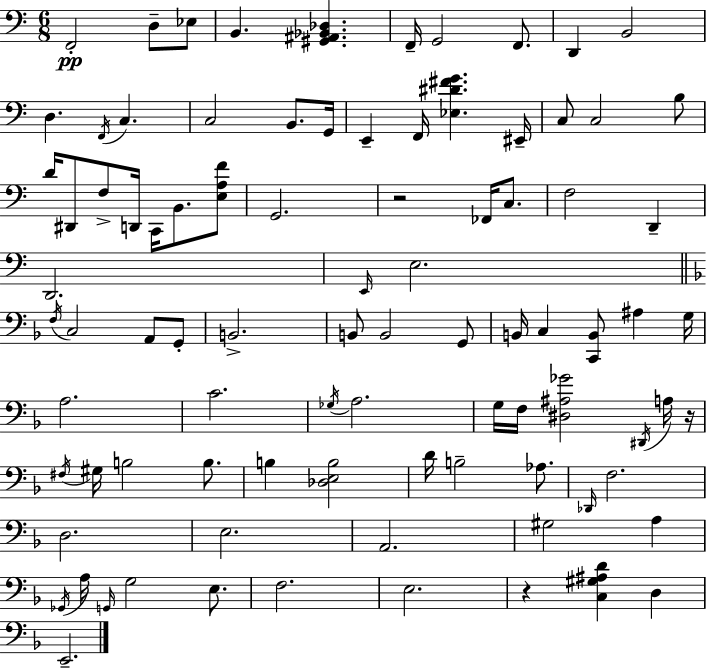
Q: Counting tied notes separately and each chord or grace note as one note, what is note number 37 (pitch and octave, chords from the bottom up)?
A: E2